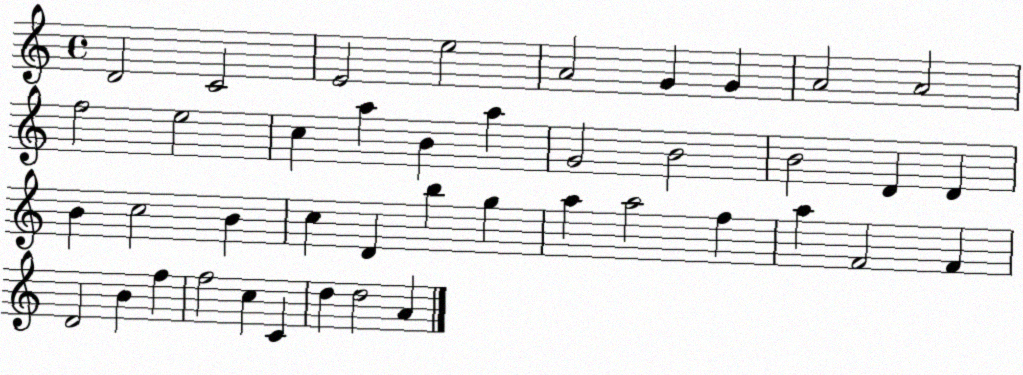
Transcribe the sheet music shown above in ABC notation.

X:1
T:
M:C
L:1/8
K:C
D4 C4 | E4 e4 | A4 G2 G2 | A4 A4 |
f4 e4 | c2 a2 B2 a2 | G4 B4 | B4 D2 D2 |
B2 c4 B2 | c2 D2 b2 g2 | a2 a4 f2 | a2 F4 F2 |
D4 B2 f2 | f4 c2 C2 | d2 d4 A2 |]